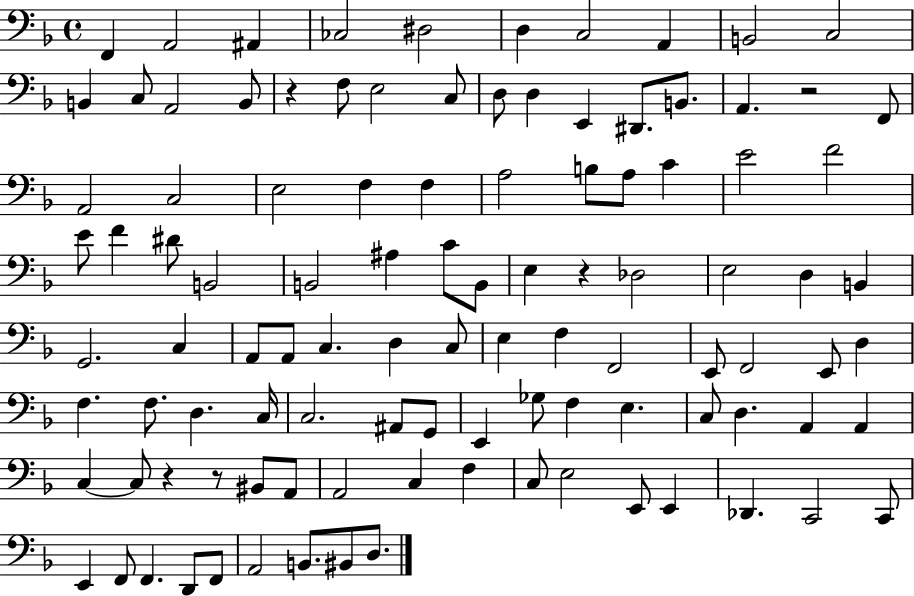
F2/q A2/h A#2/q Cb3/h D#3/h D3/q C3/h A2/q B2/h C3/h B2/q C3/e A2/h B2/e R/q F3/e E3/h C3/e D3/e D3/q E2/q D#2/e. B2/e. A2/q. R/h F2/e A2/h C3/h E3/h F3/q F3/q A3/h B3/e A3/e C4/q E4/h F4/h E4/e F4/q D#4/e B2/h B2/h A#3/q C4/e B2/e E3/q R/q Db3/h E3/h D3/q B2/q G2/h. C3/q A2/e A2/e C3/q. D3/q C3/e E3/q F3/q F2/h E2/e F2/h E2/e D3/q F3/q. F3/e. D3/q. C3/s C3/h. A#2/e G2/e E2/q Gb3/e F3/q E3/q. C3/e D3/q. A2/q A2/q C3/q C3/e R/q R/e B#2/e A2/e A2/h C3/q F3/q C3/e E3/h E2/e E2/q Db2/q. C2/h C2/e E2/q F2/e F2/q. D2/e F2/e A2/h B2/e. B#2/e D3/e.